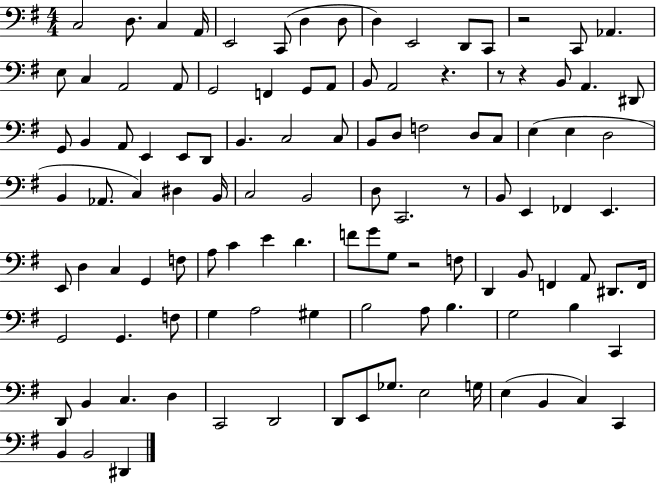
{
  \clef bass
  \numericTimeSignature
  \time 4/4
  \key g \major
  c2 d8. c4 a,16 | e,2 c,8( d4 d8 | d4) e,2 d,8 c,8 | r2 c,8 aes,4. | \break e8 c4 a,2 a,8 | g,2 f,4 g,8 a,8 | b,8 a,2 r4. | r8 r4 b,8 a,4. dis,8 | \break g,8 b,4 a,8 e,4 e,8 d,8 | b,4. c2 c8 | b,8 d8 f2 d8 c8 | e4( e4 d2 | \break b,4 aes,8. c4) dis4 b,16 | c2 b,2 | d8 c,2. r8 | b,8 e,4 fes,4 e,4. | \break e,8 d4 c4 g,4 f8 | a8 c'4 e'4 d'4. | f'8 g'8 g8 r2 f8 | d,4 b,8 f,4 a,8 dis,8. f,16 | \break g,2 g,4. f8 | g4 a2 gis4 | b2 a8 b4. | g2 b4 c,4 | \break d,8 b,4 c4. d4 | c,2 d,2 | d,8 e,8 ges8. e2 g16 | e4( b,4 c4) c,4 | \break b,4 b,2 dis,4 | \bar "|."
}